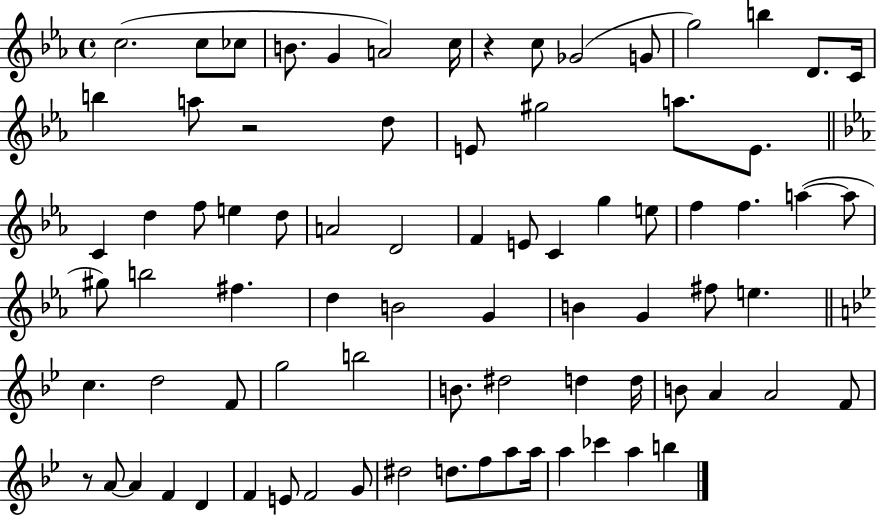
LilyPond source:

{
  \clef treble
  \time 4/4
  \defaultTimeSignature
  \key ees \major
  c''2.( c''8 ces''8 | b'8. g'4 a'2) c''16 | r4 c''8 ges'2( g'8 | g''2) b''4 d'8. c'16 | \break b''4 a''8 r2 d''8 | e'8 gis''2 a''8. e'8. | \bar "||" \break \key ees \major c'4 d''4 f''8 e''4 d''8 | a'2 d'2 | f'4 e'8 c'4 g''4 e''8 | f''4 f''4. a''4~( a''8 | \break gis''8) b''2 fis''4. | d''4 b'2 g'4 | b'4 g'4 fis''8 e''4. | \bar "||" \break \key bes \major c''4. d''2 f'8 | g''2 b''2 | b'8. dis''2 d''4 d''16 | b'8 a'4 a'2 f'8 | \break r8 a'8~ a'4 f'4 d'4 | f'4 e'8 f'2 g'8 | dis''2 d''8. f''8 a''8 a''16 | a''4 ces'''4 a''4 b''4 | \break \bar "|."
}